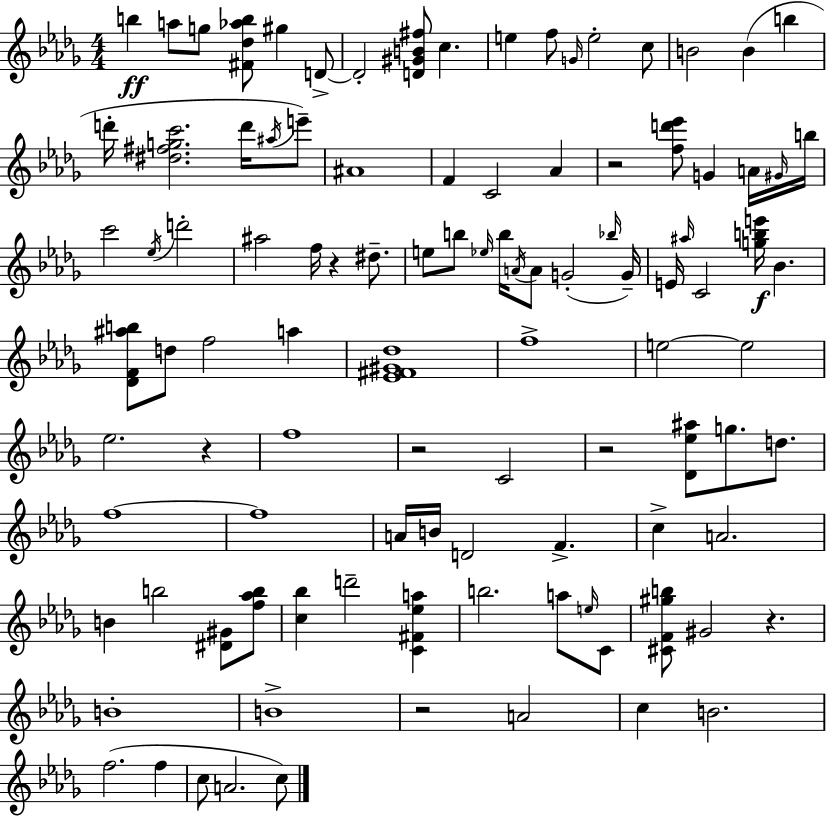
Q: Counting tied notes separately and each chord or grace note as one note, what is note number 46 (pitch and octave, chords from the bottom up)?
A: G4